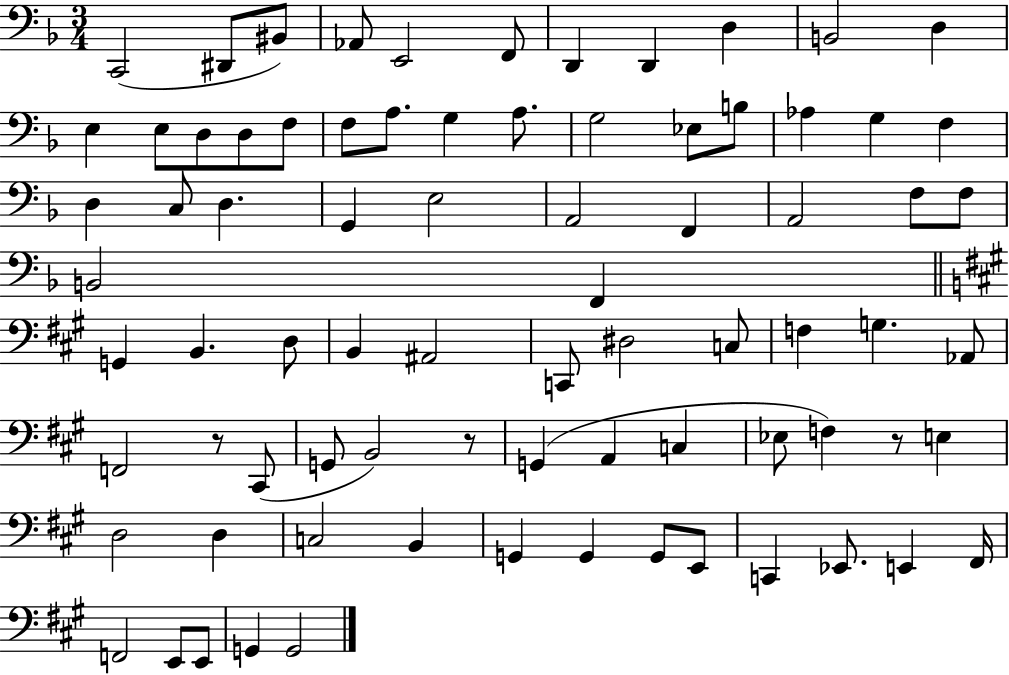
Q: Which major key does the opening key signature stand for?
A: F major